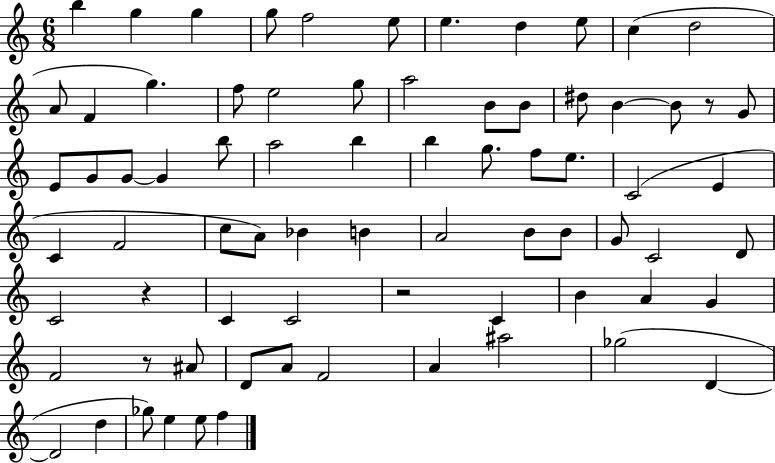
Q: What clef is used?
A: treble